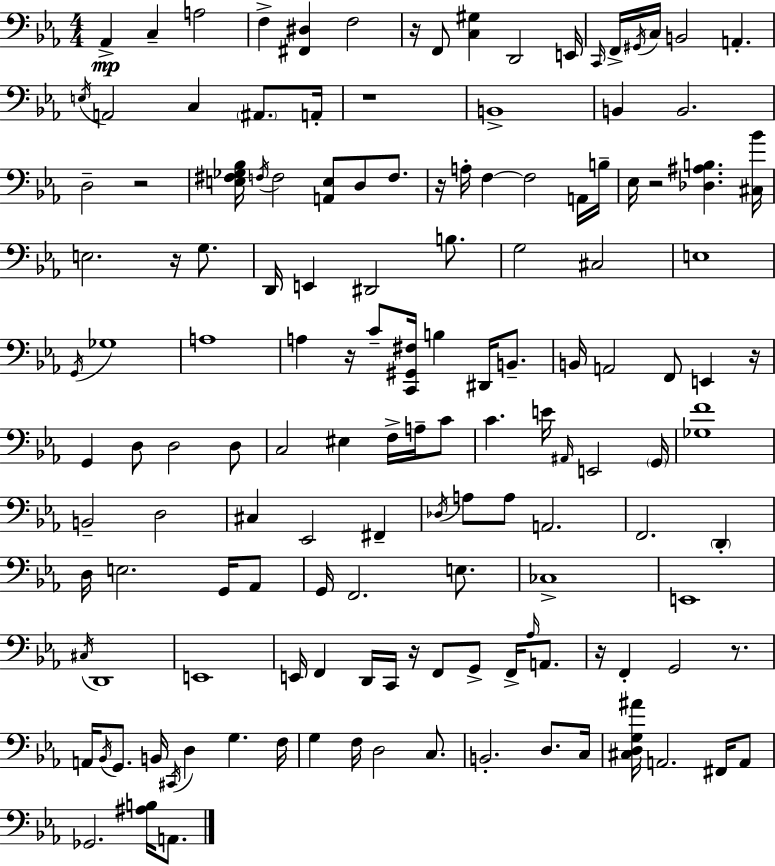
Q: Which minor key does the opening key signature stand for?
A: C minor